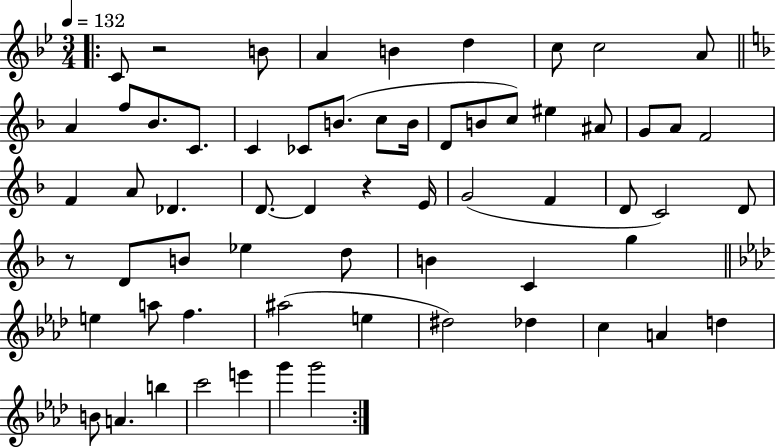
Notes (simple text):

C4/e R/h B4/e A4/q B4/q D5/q C5/e C5/h A4/e A4/q F5/e Bb4/e. C4/e. C4/q Cb4/e B4/e. C5/e B4/s D4/e B4/e C5/e E#5/q A#4/e G4/e A4/e F4/h F4/q A4/e Db4/q. D4/e. D4/q R/q E4/s G4/h F4/q D4/e C4/h D4/e R/e D4/e B4/e Eb5/q D5/e B4/q C4/q G5/q E5/q A5/e F5/q. A#5/h E5/q D#5/h Db5/q C5/q A4/q D5/q B4/e A4/q. B5/q C6/h E6/q G6/q G6/h